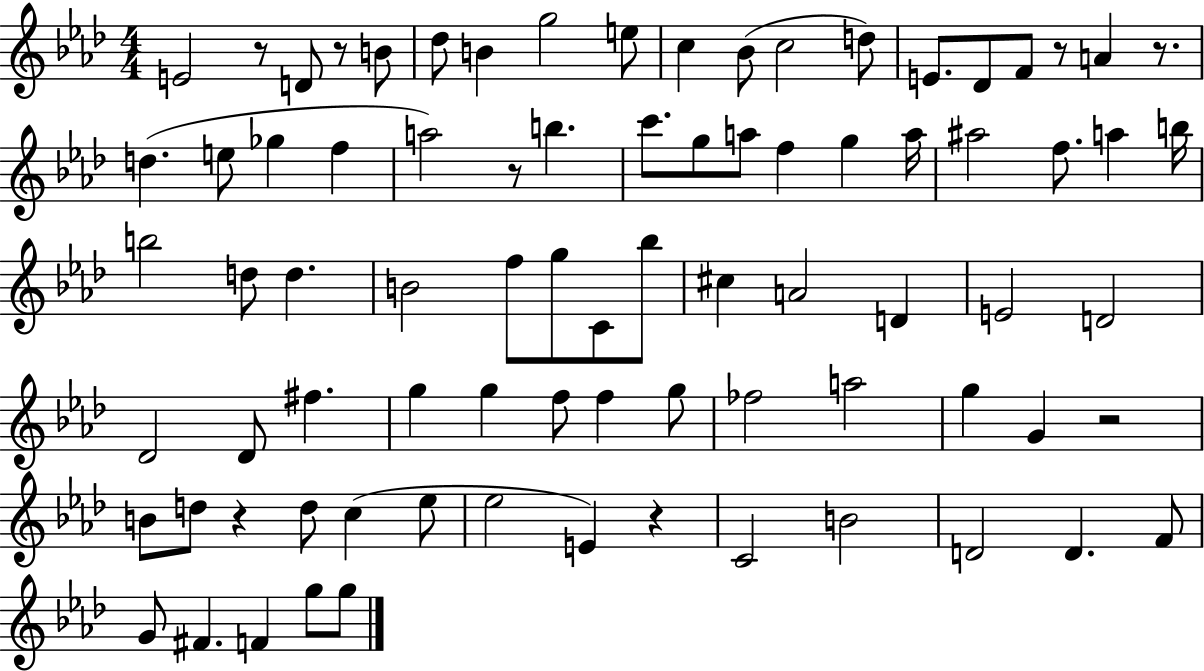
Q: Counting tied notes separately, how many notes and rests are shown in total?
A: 81